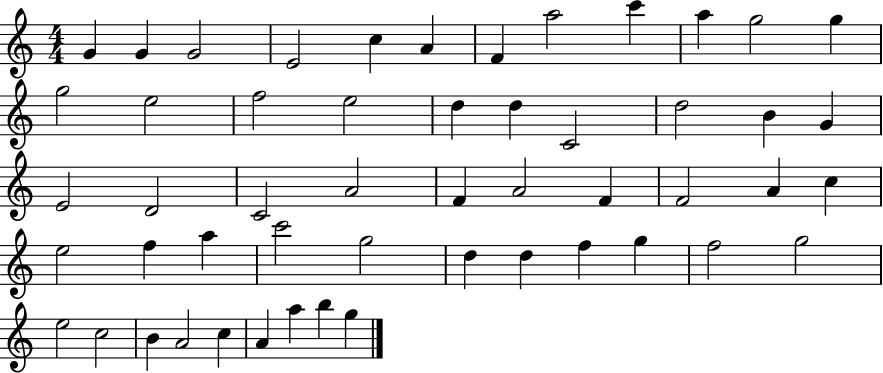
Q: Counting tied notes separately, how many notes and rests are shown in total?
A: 52